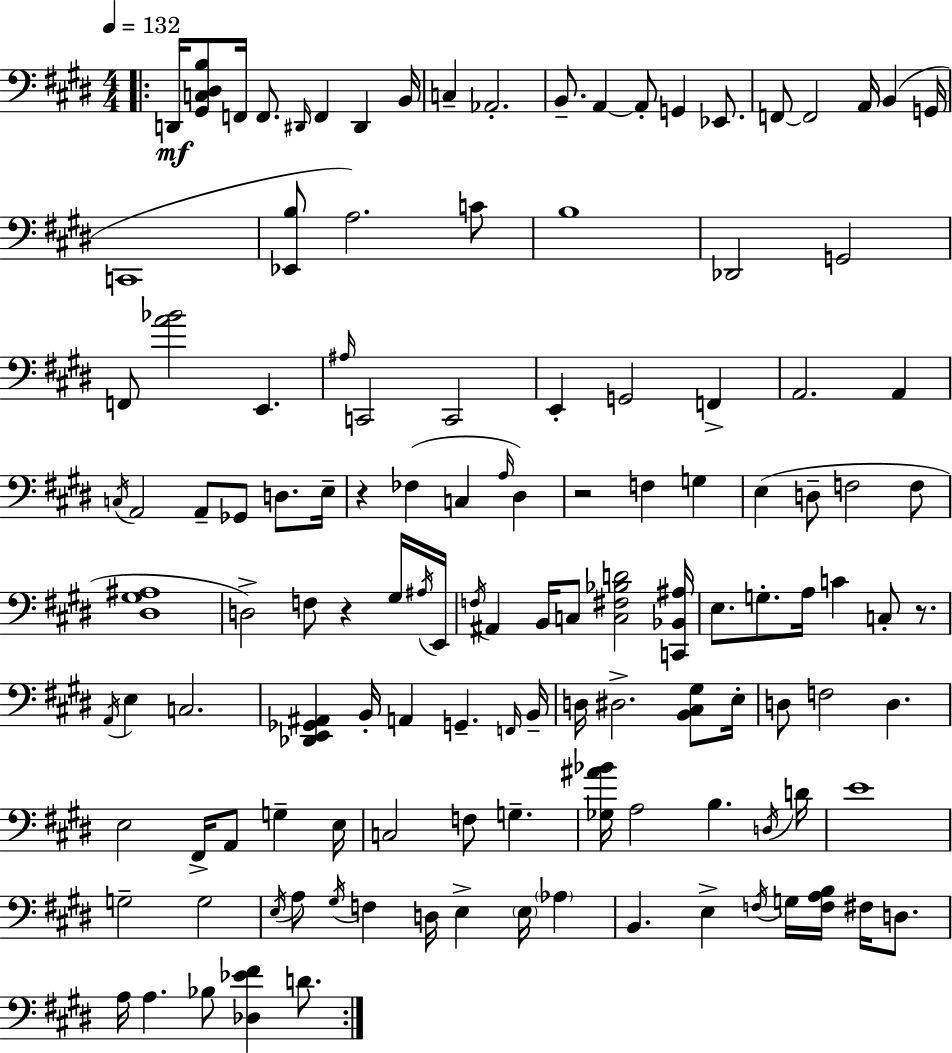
D2/s [G#2,C3,D#3,B3]/e F2/s F2/e. {D#2/s} F2/q D#2/q B2/s C3/q Ab2/h. B2/e. A2/q A2/e G2/q Eb2/e. F2/e F2/h A2/s B2/q G2/s C2/w [Eb2,B3]/e A3/h. C4/e B3/w Db2/h G2/h F2/e [A4,Bb4]/h E2/q. {A#3/s} C2/h C2/h E2/q G2/h F2/q A2/h. A2/q {C3/s} A2/h A2/e Gb2/e D3/e. E3/s R/q Fb3/q C3/q {A3/s} D#3/q R/h F3/q G3/q E3/q D3/e F3/h F3/e [D#3,G#3,A#3]/w D3/h F3/e R/q G#3/s {A#3/s} E2/s {F3/s} A#2/q B2/s C3/e [C3,F#3,Bb3,D4]/h [C2,Bb2,A#3]/s E3/e. G3/e. A3/s C4/q C3/e R/e. {A2/s} E3/q C3/h. [Db2,E2,Gb2,A#2]/q B2/s A2/q G2/q. {F2/s} B2/s D3/s D#3/h. [B2,C#3,G#3]/e E3/s D3/e F3/h D3/q. E3/h F#2/s A2/e G3/q E3/s C3/h F3/e G3/q. [Gb3,A#4,Bb4]/s A3/h B3/q. {D3/s} D4/s E4/w G3/h G3/h {E3/s} A3/e {G#3/s} F3/q D3/s E3/q E3/s Ab3/q B2/q. E3/q {F3/s} G3/s [F3,A3,B3]/s F#3/s D3/e. A3/s A3/q. Bb3/e [Db3,Eb4,F#4]/q D4/e.